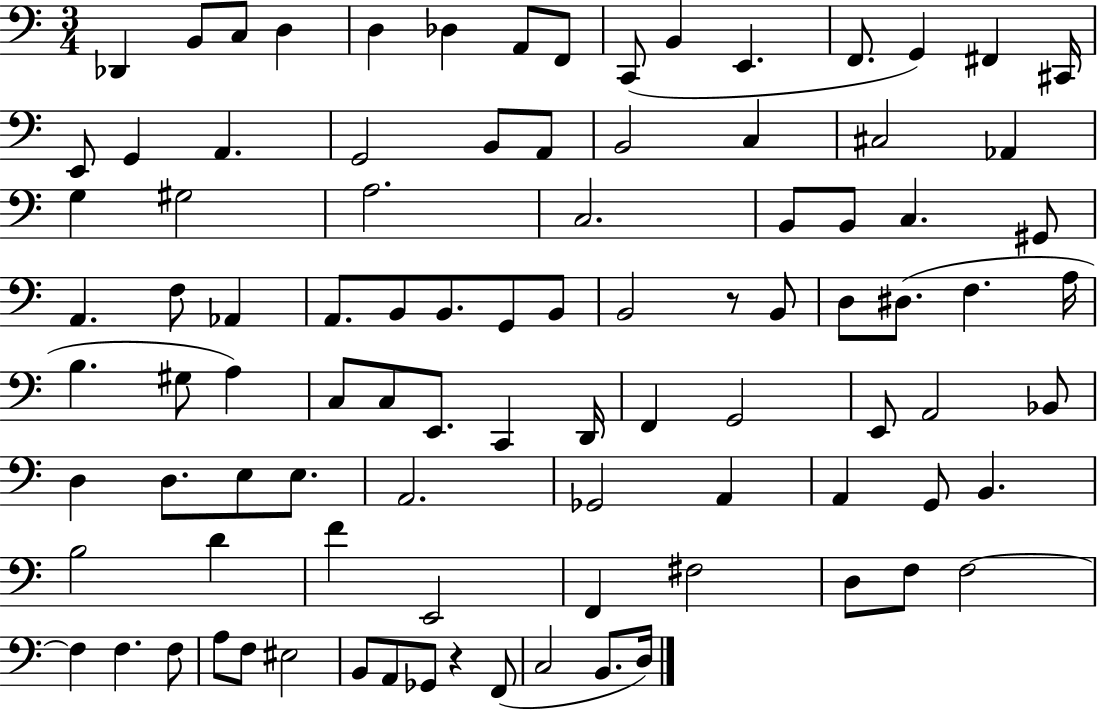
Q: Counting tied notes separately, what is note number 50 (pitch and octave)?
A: A3